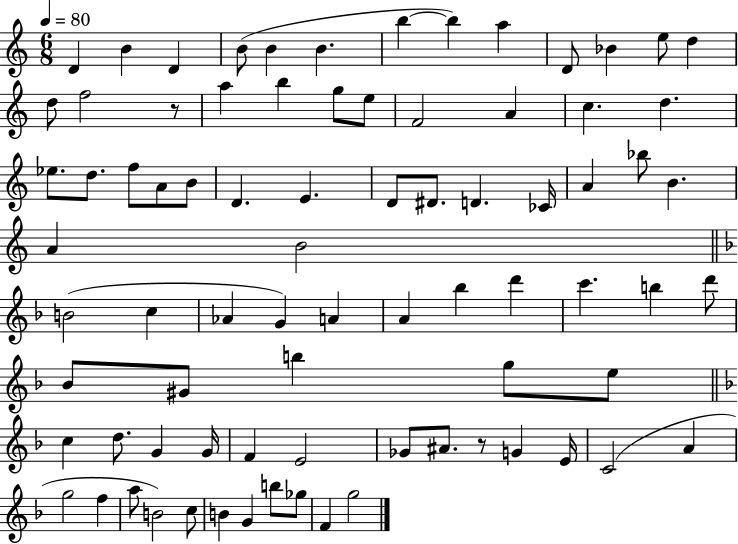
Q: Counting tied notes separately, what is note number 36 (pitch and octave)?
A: Bb5